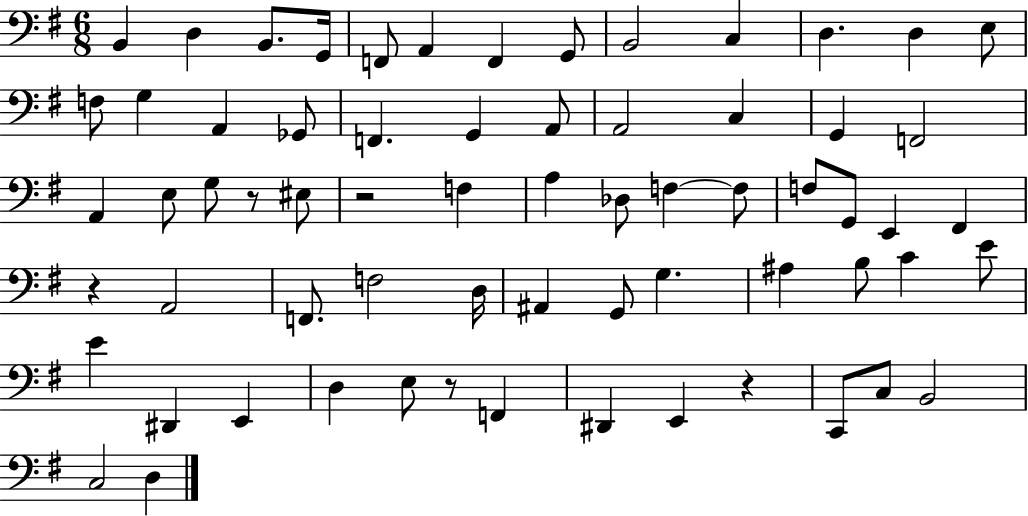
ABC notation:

X:1
T:
M:6/8
L:1/8
K:G clef=bass
B,,2 D,2 B,,3/2 G,,/2 | =F,, A,,2 =F,,2 G,, | B,,4 C,2 | D,3 D,2 E, |
=F, G,2 A,,2 _G,, | =F,,3 G,,2 A,, | A,,4 C,2 | G,,2 =F,,4 |
A,,2 E, G, z ^E, | z4 =F,2 | A,2 _D, =F,2- =F, | =F, G,, E,,2 ^F,,2 |
z2 A,,4 | =F,,3/2 =F,4 D,/2 | ^A,,2 G,, G,3 | ^A,2 B, C2 E |
E2 ^D,,2 E,,2 | D,2 E, z =F,,2 | ^D,,2 E,,2 z2 | C,, C, B,,4 |
C,4 D,2 |]